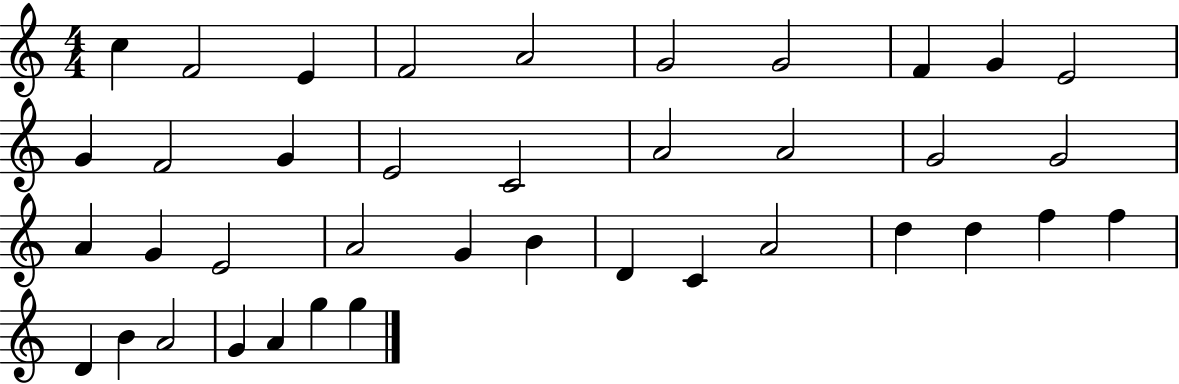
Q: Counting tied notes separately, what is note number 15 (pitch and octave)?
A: C4